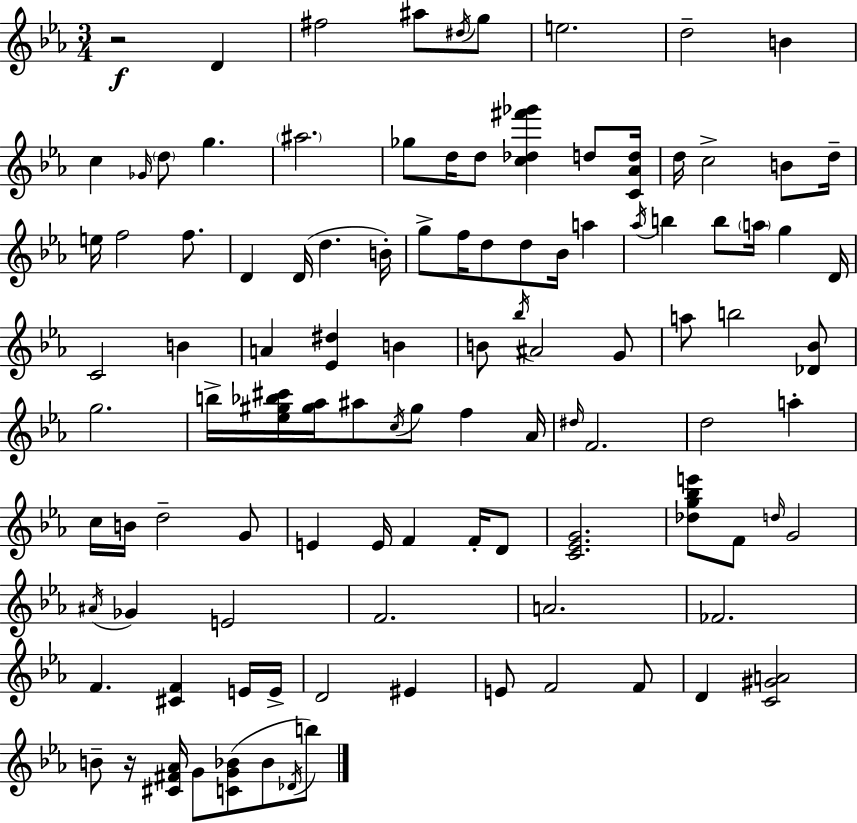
{
  \clef treble
  \numericTimeSignature
  \time 3/4
  \key ees \major
  r2\f d'4 | fis''2 ais''8 \acciaccatura { dis''16 } g''8 | e''2. | d''2-- b'4 | \break c''4 \grace { ges'16 } \parenthesize d''8 g''4. | \parenthesize ais''2. | ges''8 d''16 d''8 <c'' des'' fis''' ges'''>4 d''8 <c' aes' d''>16 | d''16 c''2-> b'8 d''16-- | \break e''16 f''2 f''8. | d'4 d'16( d''4. b'16-.) | g''8-> f''16 d''8 d''8 bes'16 a''4 | \acciaccatura { aes''16 } b''4 b''8 \parenthesize a''16 g''4 d'16 | \break c'2 b'4 | a'4 <ees' dis''>4 b'4 | b'8 \acciaccatura { bes''16 } ais'2 g'8 | a''8 b''2 <des' bes'>8 | \break g''2. | b''16-> <ees'' gis'' bes'' cis'''>16 <gis'' aes''>16 ais''8 \acciaccatura { c''16 } gis''8 f''4 aes'16 | \grace { dis''16 } f'2. | d''2 a''4-. | \break c''16 b'16 d''2-- g'8 | e'4 e'16 f'4 f'16-. d'8 | <c' ees' g'>2. | <des'' g'' bes'' e'''>8 f'8 \grace { d''16 } g'2 | \break \acciaccatura { ais'16 } ges'4 e'2 | f'2. | a'2. | fes'2. | \break f'4. <cis' f'>4 e'16 e'16-> | d'2 eis'4 | e'8 f'2 f'8 | d'4 <c' gis' a'>2 | \break b'8-- r16 <cis' fis' aes'>16 g'8 <c' g' bes'>8( bes'8 \acciaccatura { des'16 } b''8) | \bar "|."
}